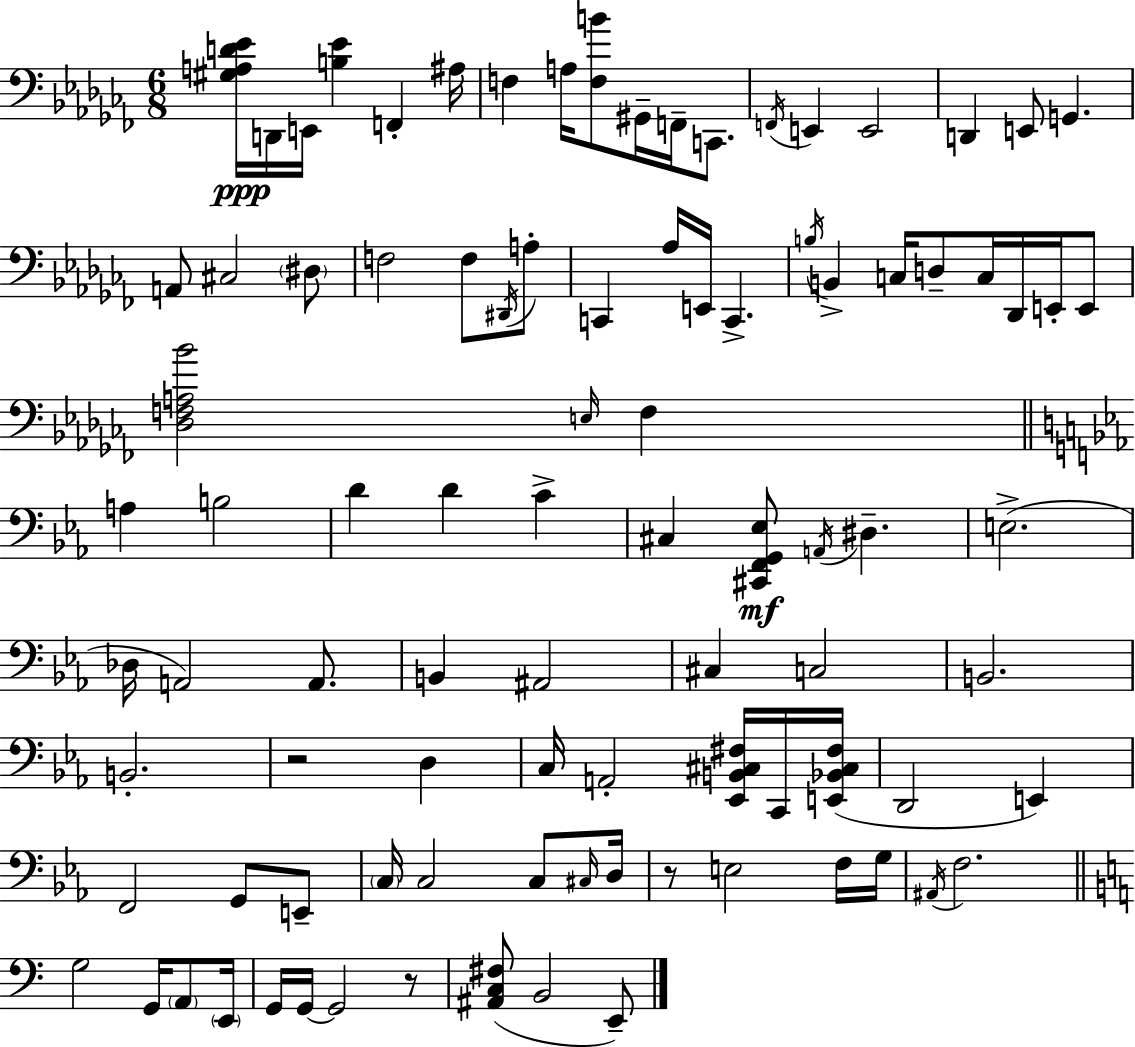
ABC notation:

X:1
T:
M:6/8
L:1/8
K:Abm clef=bass
!ppp![^G,=A,=DE]/2 =D,,/2 =E,,/2 [=B,_E]2 .=F,,2 ^A,/2 | =F,2 =A,/2 [=F,=B] !tenuto!^G,,/2 !tenuto!=F,,/2 =C,,3/2 | {/=F,,/2} =E,,2 =E,,4 | =D,,2 =E,, =G,,3 |
=A,, ^C,4 ^D, | =F,4 =F, {/^D,,/2} .=A, | =C,,2 A,/2 =E,,/2 !accent!=C,,3 | {/=B,/2} !accent!=B,,2 =C,/2 !tenuto!=D, =C,/2 _D,,/2 .=E,,/2 =E,, |
[D,=F,=A,B]4 {=E,/2} =F,2 ||
K:Eb clef=bass
=A,2 =B,4 | D2 D2 !accent!C2 | ^C,2 !mf![^C,,F,,G,,E,] {/=A,,/2} !tenuto!^D,3 | (!accent!=E,6 |
_D,/2 =A,,4) =A,,3/2 | =B,,2 ^A,,4 | ^C,2 =C,4 | =B,,6 |
.=B,,6 | z4 D,2 | C,/2 .=A,,4 [E,,=B,,^C,^F,]/2 =C,,/2 ([=E,,_B,,^C,^F,]/2 | D,,4 =E,,2) |
F,,4 G,, !tenuto!=E,, | C,/2 C,4 C, {^C,/2} D,/2 | z =E,4 F,/2 G,/2 | {/^A,,/2} F,6 ||
K:C clef=bass
G,4 G,,/2 A,, E,,/2 | G,,/2 G,,/2- G,,4 z | ([^A,,C,^F,] B,,4 !tenuto!E,,) |]